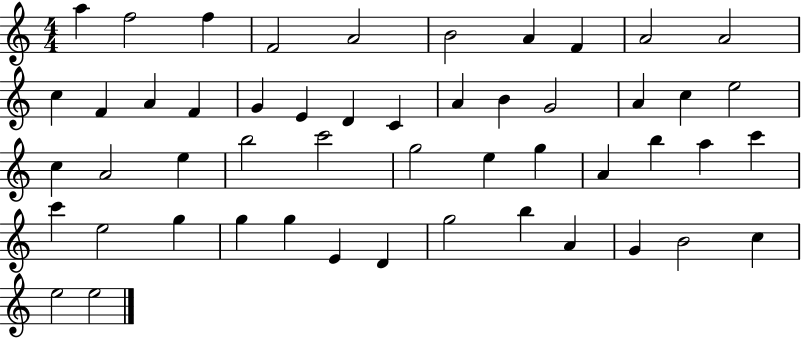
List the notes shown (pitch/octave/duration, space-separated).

A5/q F5/h F5/q F4/h A4/h B4/h A4/q F4/q A4/h A4/h C5/q F4/q A4/q F4/q G4/q E4/q D4/q C4/q A4/q B4/q G4/h A4/q C5/q E5/h C5/q A4/h E5/q B5/h C6/h G5/h E5/q G5/q A4/q B5/q A5/q C6/q C6/q E5/h G5/q G5/q G5/q E4/q D4/q G5/h B5/q A4/q G4/q B4/h C5/q E5/h E5/h